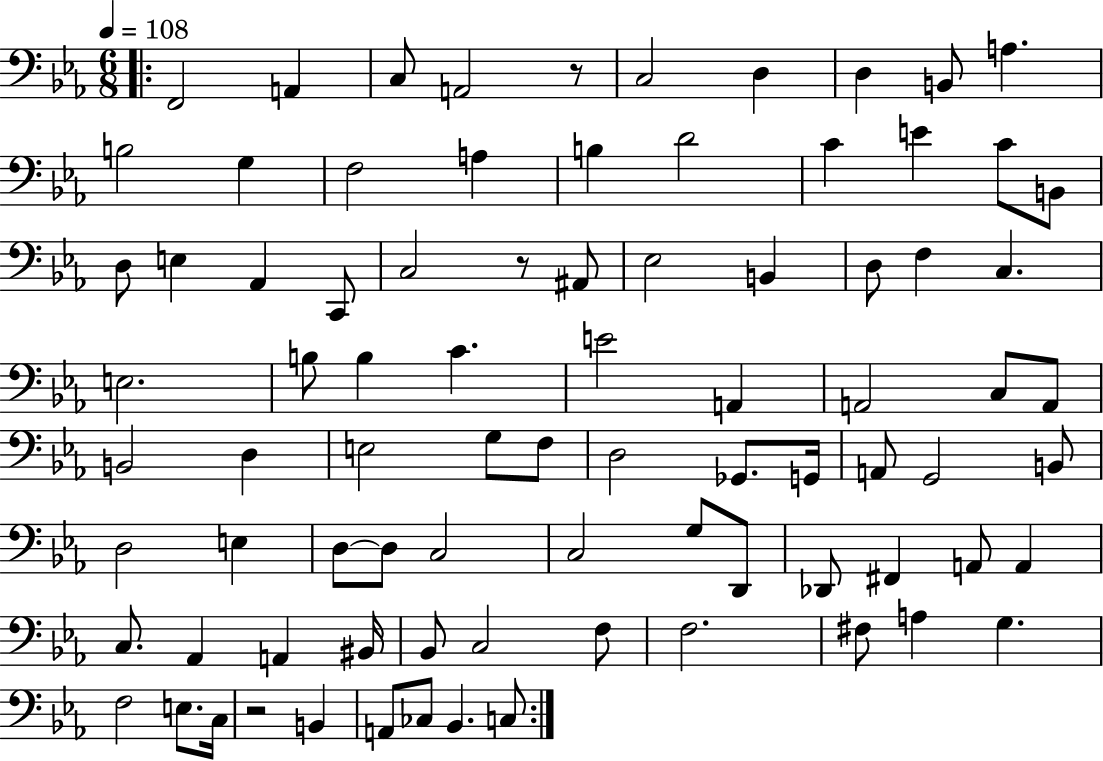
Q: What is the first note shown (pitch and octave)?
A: F2